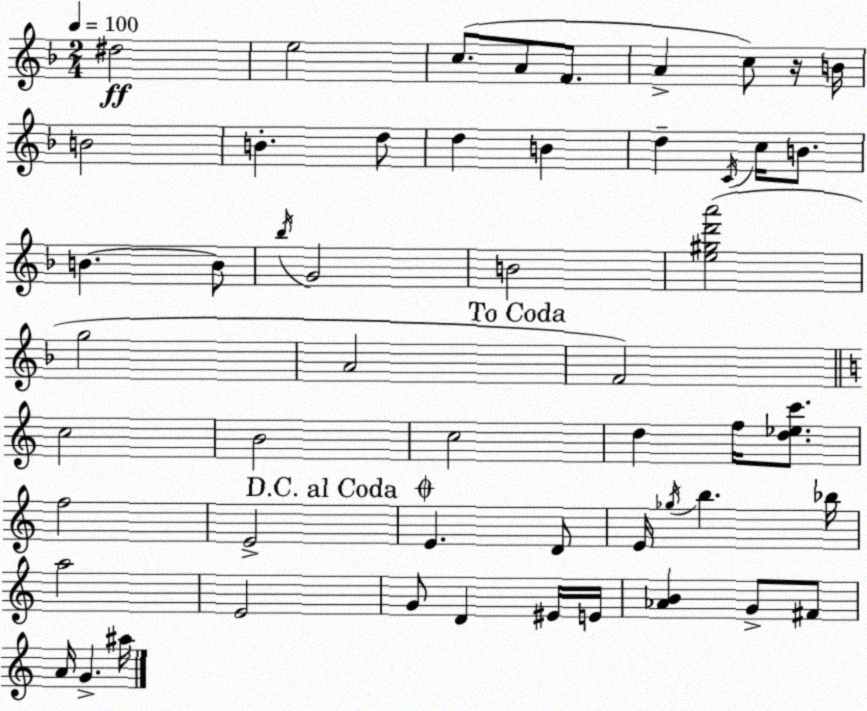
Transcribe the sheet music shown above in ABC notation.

X:1
T:
M:2/4
L:1/8
Q:1/4=100
K:F
!ff!^d4 | e4 | (c3/2 A F3/2 | !accent!A2 c) z/2 =B/2 |
=B4 | .=B3 d | d2 =B2 | !tenuto!d2 {/C/2} c/2 =B3/2 |
=B3- =B | {/b/2} G4 | =B4 | ([e^gd'a']4 |
g4 | A4 "^To Coda"| F4) ||
K:C
c4 | B4 | c4 | d2 f/2 [d_ec']3/2 |
f4 | !accent!E4 "^D.C. al Coda"| !coda!E3 D | E/2 {/_g/2} b3 _b/2 |
a4 | E4 | G D2 ^E/2 =E/2 | [_AB]2 !accent!G ^F |
A/2 !accent!G3 ^a/2 |]